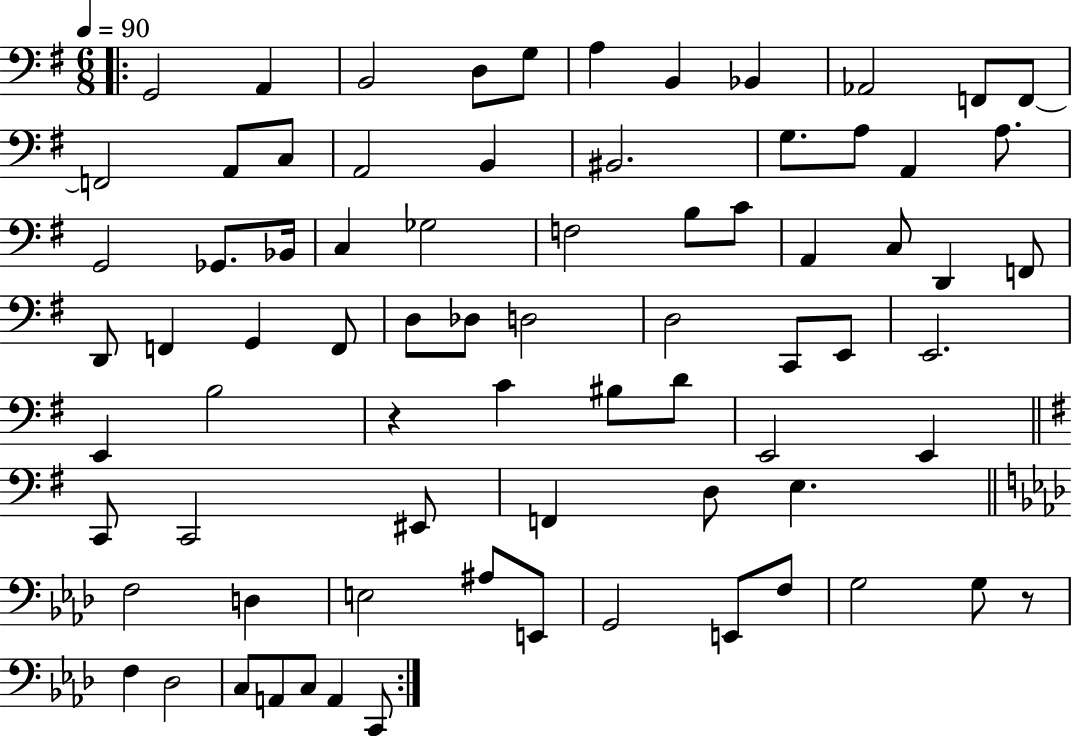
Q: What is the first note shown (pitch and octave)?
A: G2